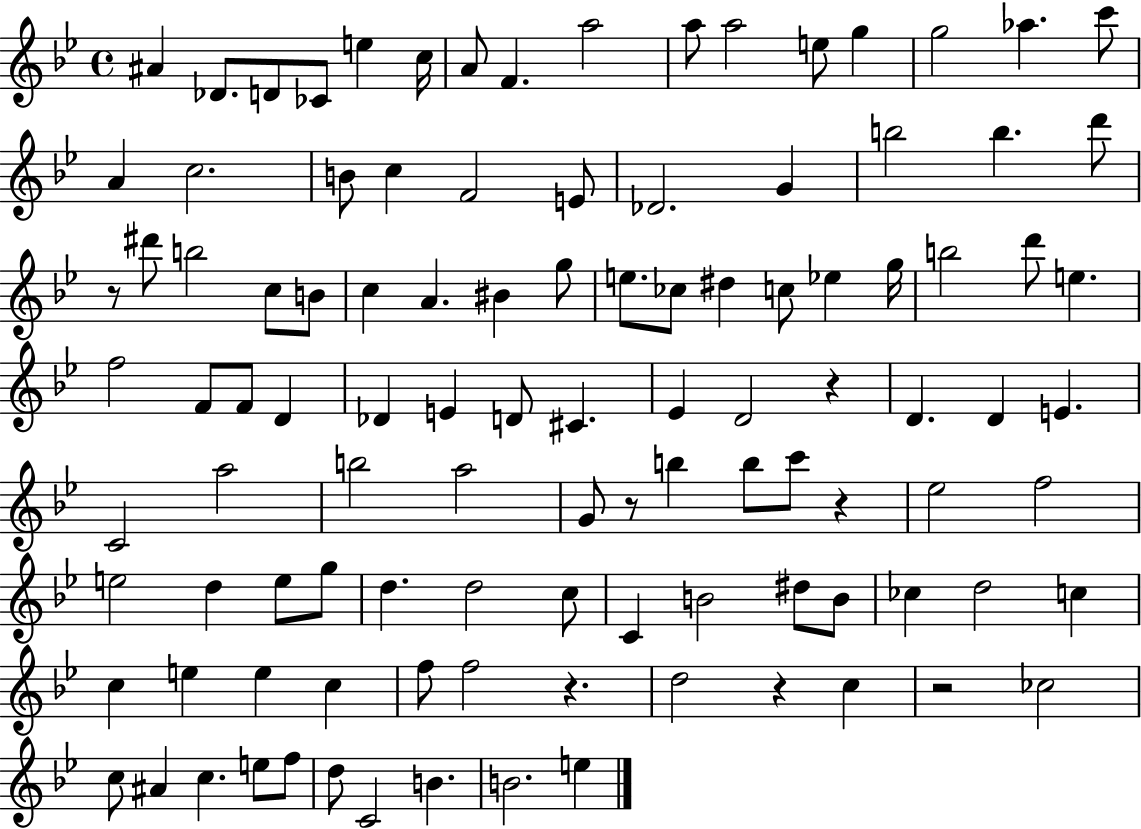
X:1
T:
M:C
L:1/8
K:Bb
^A2 _D3/2 =D _C =e2 =c/2 | A F3 a4 | a a4 =e g2 | g4 _a3 c' |
A2 c6 | =B c2 F4 =E | _D6 G2 | =b4 =b3 d' |
z ^d' =b4 c =B | c2 A3 ^B2 g | =e3/2 _c ^d2 =c _e2 g/2 | =b4 d' =e3 |
f4 F F D2 | _D2 =E2 =D ^C3 | E2 D4 z2 | D3 D2 =E3 |
C4 a4 | =b4 a4 | G z =b2 =b c' z2 | e4 f4 |
=e4 d2 =e g | d3 d4 c | C2 =B4 ^d =B | _c2 d4 =c2 |
c2 =e2 =e2 c2 | f f4 z3 | d4 z2 c2 | z4 _c4 |
c ^A2 c3 =e f | d C4 =B3 | =B6 =e2 |]